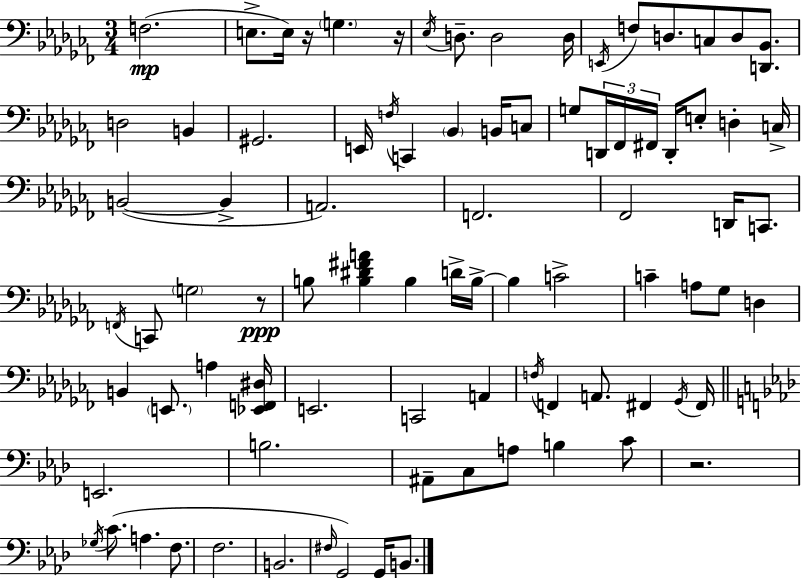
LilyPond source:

{
  \clef bass
  \numericTimeSignature
  \time 3/4
  \key aes \minor
  f2.(\mp | e8.-> e16) r16 \parenthesize g4. r16 | \acciaccatura { ees16 } d8.-- d2 d16 | \acciaccatura { e,16 } f8 d8. c8 d8 <d, bes,>8. | \break d2 b,4 | gis,2. | e,16 \acciaccatura { f16 } c,4 \parenthesize bes,4 b,16 c8 | g8 \tuplet 3/2 { d,16 fes,16 fis,16 } d,16-. e8-. d4-. c16-> | \break b,2~( b,4-> | a,2.) | f,2. | fes,2 d,16 c,8. | \break \acciaccatura { f,16 } c,8 \parenthesize g2 r8\ppp | b8 <b dis' fis' a'>4 b4 d'16-> b16->~ | b4 c'2-> | c'4-- a8 ges8 d4 | \break b,4 \parenthesize e,8. a4 <ees, f, dis>16 | e,2. | c,2 a,4 | \acciaccatura { f16 } f,4 a,8. fis,4 \acciaccatura { ges,16 } fis,16 | \break \bar "||" \break \key f \minor e,2. | b2. | ais,8-- c8 a8 b4 c'8 | r2. | \break \acciaccatura { ges16 } c'8.( a4. f8. | f2. | b,2. | \grace { fis16 }) g,2 g,16 b,8. | \break \bar "|."
}